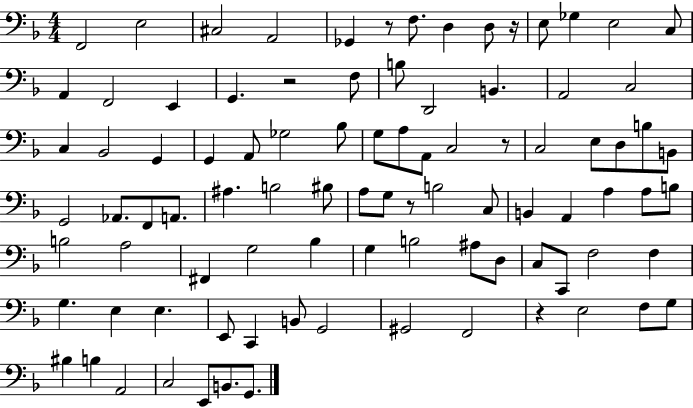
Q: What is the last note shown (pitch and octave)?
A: G2